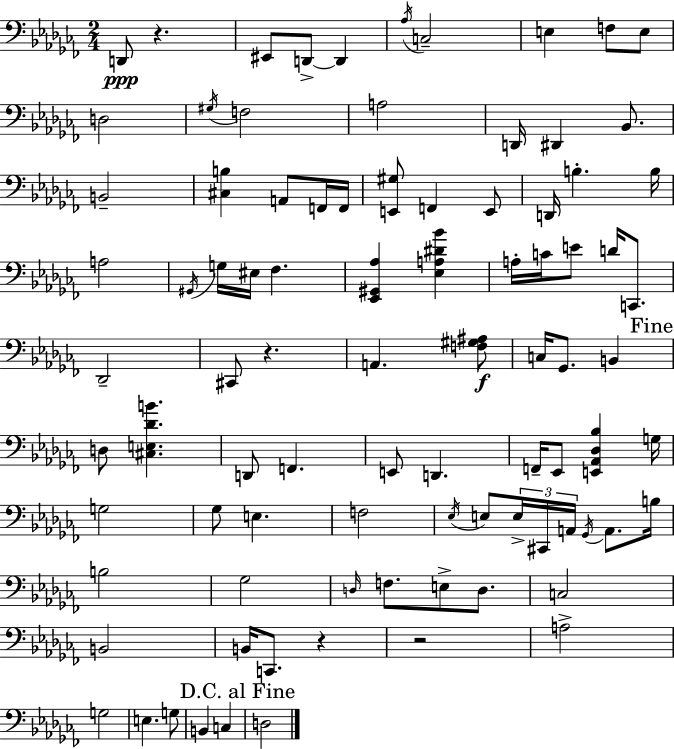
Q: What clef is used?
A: bass